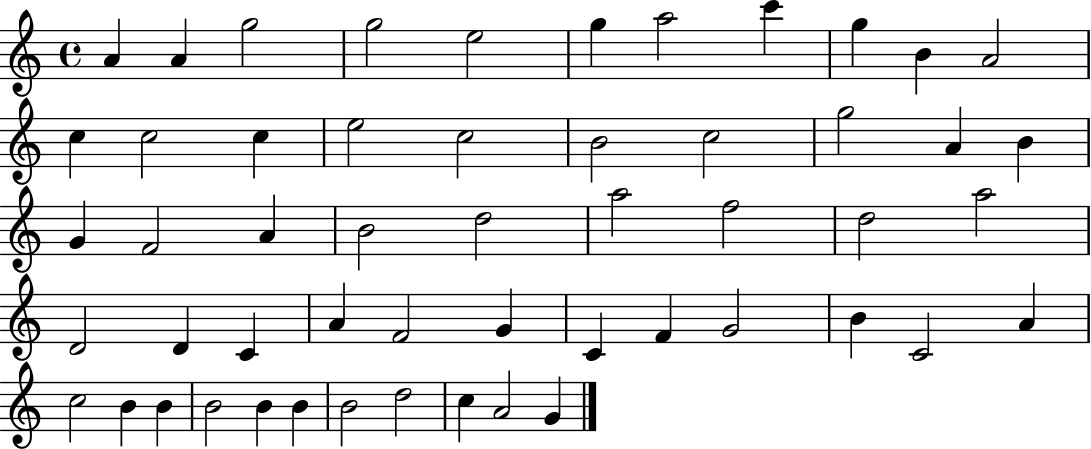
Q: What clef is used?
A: treble